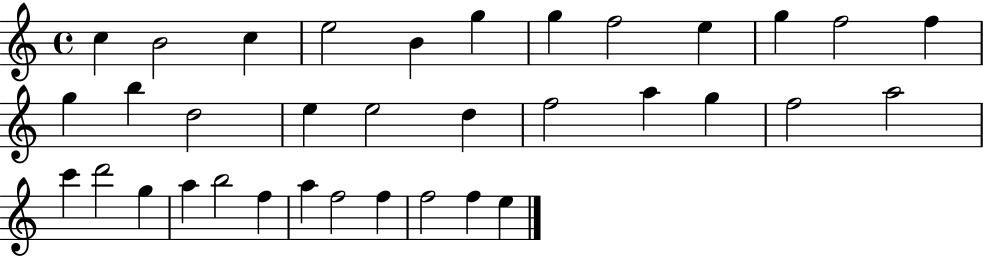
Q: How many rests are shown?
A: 0